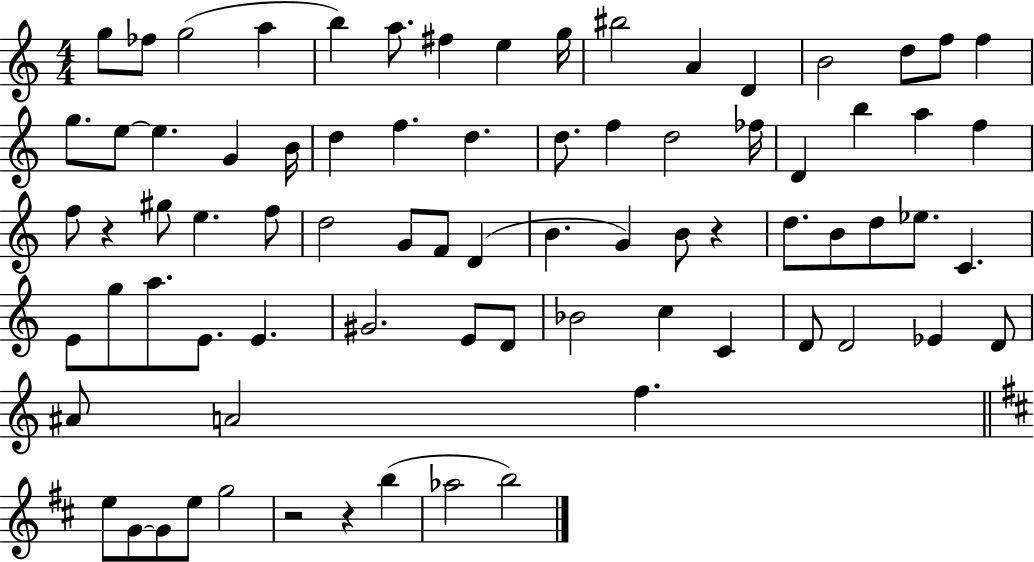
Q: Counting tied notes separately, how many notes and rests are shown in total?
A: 78